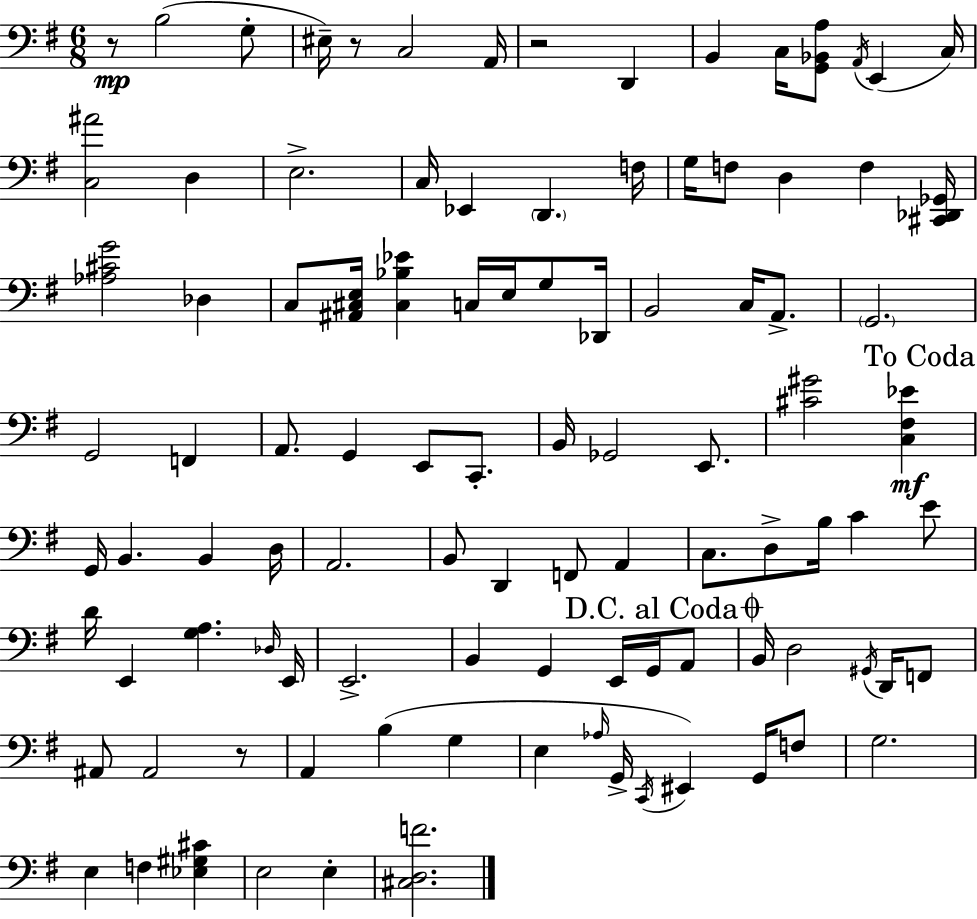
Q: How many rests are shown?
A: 4